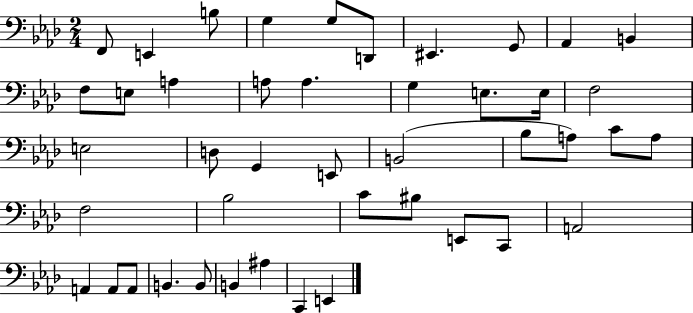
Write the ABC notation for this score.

X:1
T:
M:2/4
L:1/8
K:Ab clef=bass
F,, =E,,2 =B, | G,2 G, =D,, | ^E,,3 G,, | A,,2 =B,,2 |
F, =E, =A,2 | =A, =A,3 | G,2 =E,3/2 =E,/2 | F,4 |
=E,4 | =D, G,,2 =E,, | (=B,,4 | B, =A,) C =A, |
F,4 | B,4 | C ^B, =E,, C,, | =A,,4 |
=A,,2 =A,, =A,, | =B,,3 =B,, | =B,,2 ^A,2 | C,,2 =E,,2 |]